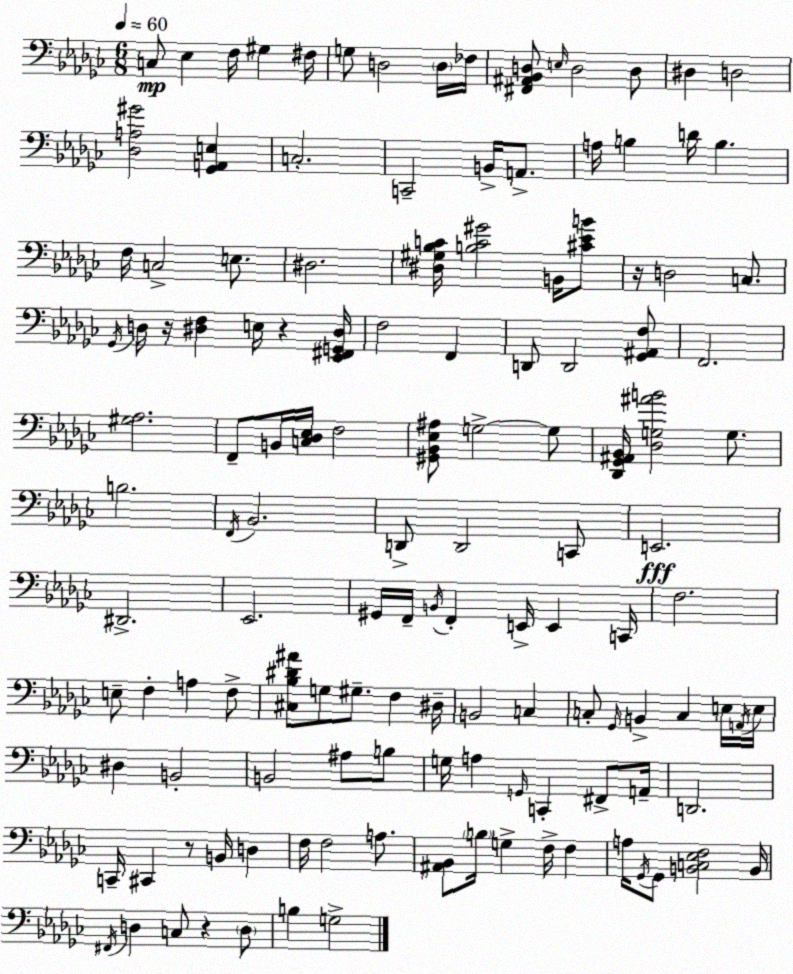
X:1
T:
M:6/8
L:1/8
Q:1/4=60
K:Ebm clef=bass
!mp!=C, E,2 F,/2 ^G,2 ^F,/2 | =G, =D,4 =D,/2 _F,/2 | [^F,,^A,,B,,=D,] {=E,/2} =D,4 =D, | ^D,2 =D,4 |
[D,=A,^G]4 [_G,,=A,,=E,]2 | .=C,6 | !tenuto!=C,,4 !accent!=B,,/2 !accent!=A,,3/2 | =A,/2 =B,2 =D/2 =B,3 |
F,/2 !accent!=C,4 =E,3/2 | ^D,6 | [^D,^G,B,=C]/2 [=B,=C^G]4 =B,,/2 [^CE=B] | z/2 =D,4 =C,3/2 |
{/G,,/2} =D,/2 z/2 [^D,F,]2 =E,/2 z2 [_E,,^F,,=G,,^D,]/2 | F,4 F,,2 | =D,, =D,,4 [G,,^A,,F,] | F,,6 |
[^G,A,]6 | !tenuto!F,, =B,,/2 [=C,D,E,]/2 F,4 | [^G,,B,,E,^A,] !accent!=G,4- =G, | [D,,G,,^A,,B,,]/2 [D,=G,^A=B]4 =G,3/2 |
=B,6 | {/F,,/2} B,,6 | !accent!=D,, =D,,4 =C,, | !fff!=E,,6 |
!accent!^D,,6 | E,,6 | ^G,,/2 !tenuto!F,,/2 {/=B,,/2} .F,,2 !accent!=E,,/2 =E,,2 =C,,/2 | F,6 |
!tenuto!=E, .F,2 =A,2 !accent!F, | [^C,B,^D^A] =G, !tenuto!^G,3/2 F,2 !tenuto!^D,/2 | =B,,4 =C,2 | .=C, {G,,/2} !accent!=B,,2 =C,2 =E,/2 {/=A,,/2} =E,/2 |
^D,2 .=B,,4 | =B,,4 ^A, =B, | =G,/2 =A,2 {=G,,/2} .=C,,2 !accent!^F,, !tenuto!=A,,/2 | =D,,6 |
!tenuto!=C,,/2 ^C,,2 z =B,,/2 =D,2 | F,/2 F,4 =A,3/2 | [^A,,B,,] =B,/2 !accent!=G,2 !accent!F,/2 F,2 | =A,/2 {/G,,/2} G,, [=B,,=C,E,F,]4 =B,,/2 |
{/^F,,/2} =D,2 =C, z2 =D, | =B,2 !accent!=G,4 |]